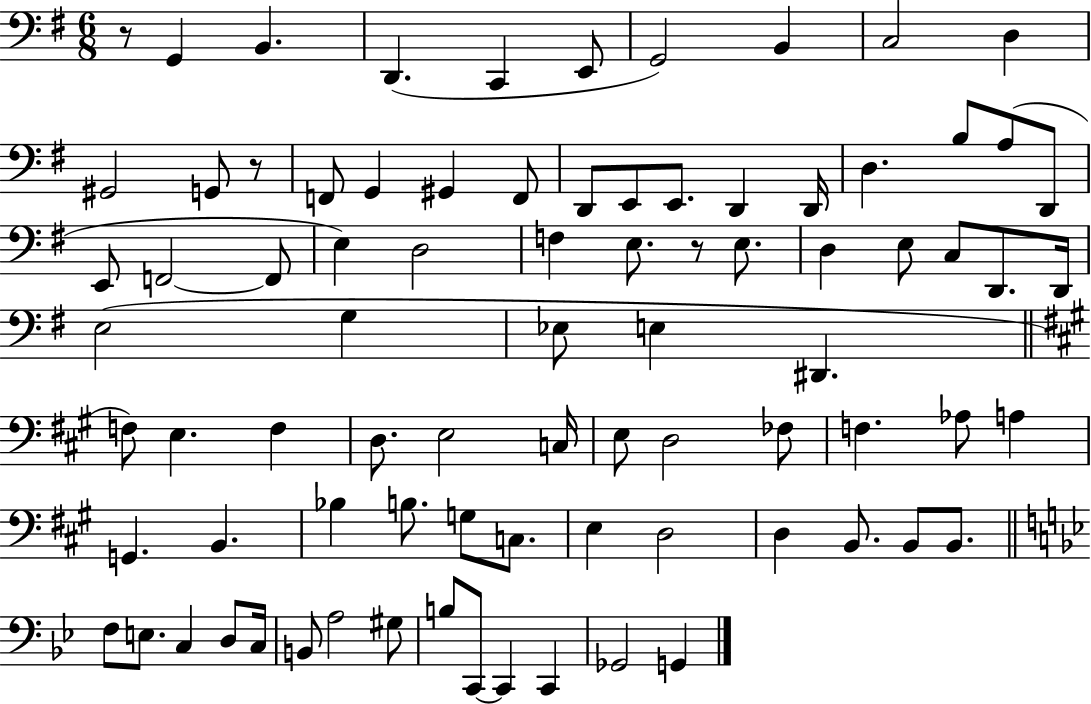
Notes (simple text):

R/e G2/q B2/q. D2/q. C2/q E2/e G2/h B2/q C3/h D3/q G#2/h G2/e R/e F2/e G2/q G#2/q F2/e D2/e E2/e E2/e. D2/q D2/s D3/q. B3/e A3/e D2/e E2/e F2/h F2/e E3/q D3/h F3/q E3/e. R/e E3/e. D3/q E3/e C3/e D2/e. D2/s E3/h G3/q Eb3/e E3/q D#2/q. F3/e E3/q. F3/q D3/e. E3/h C3/s E3/e D3/h Fb3/e F3/q. Ab3/e A3/q G2/q. B2/q. Bb3/q B3/e. G3/e C3/e. E3/q D3/h D3/q B2/e. B2/e B2/e. F3/e E3/e. C3/q D3/e C3/s B2/e A3/h G#3/e B3/e C2/e C2/q C2/q Gb2/h G2/q